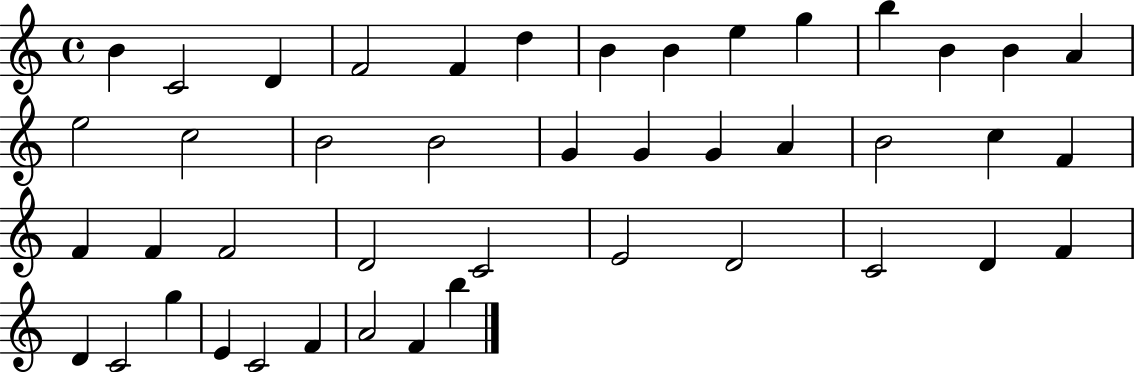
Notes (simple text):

B4/q C4/h D4/q F4/h F4/q D5/q B4/q B4/q E5/q G5/q B5/q B4/q B4/q A4/q E5/h C5/h B4/h B4/h G4/q G4/q G4/q A4/q B4/h C5/q F4/q F4/q F4/q F4/h D4/h C4/h E4/h D4/h C4/h D4/q F4/q D4/q C4/h G5/q E4/q C4/h F4/q A4/h F4/q B5/q